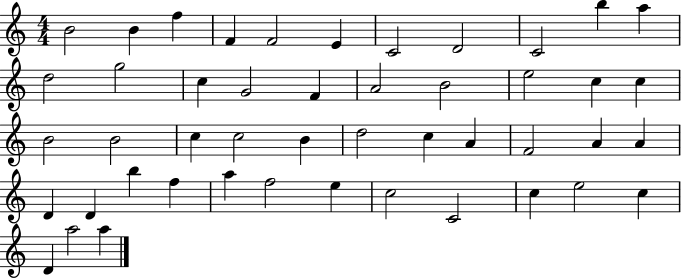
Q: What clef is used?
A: treble